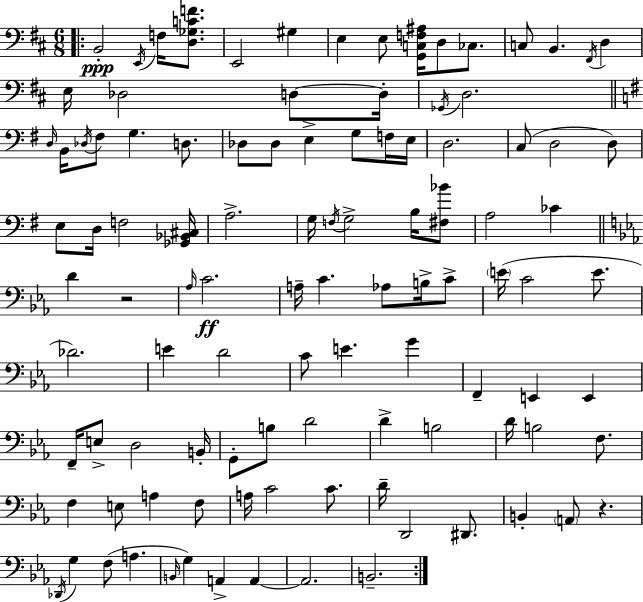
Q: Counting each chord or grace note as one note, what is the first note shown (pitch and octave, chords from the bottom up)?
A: B2